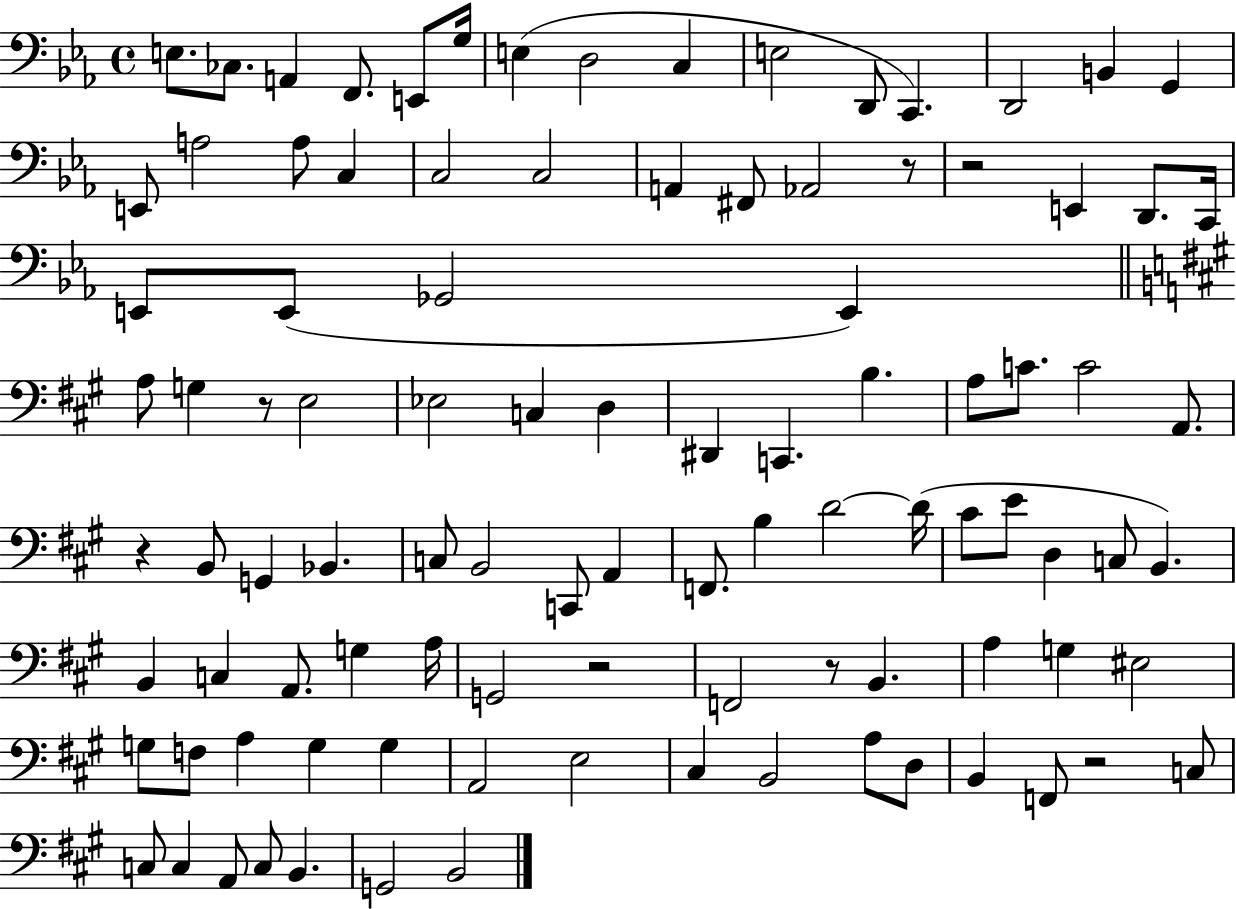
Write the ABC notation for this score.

X:1
T:
M:C
L:1/8
K:Eb clef=bass
=E,3/2 _C,3/2 =A,,2 F,,3/2 =E,, G,/2 | (=E,2 D,4 C,2 | =E,4 D,, C,,3) | D,,4 =B,,2 G,,2 |
=E,, =A,4 =A, C,2 | C,4 C,4 | =A,,2 ^F,, _A,,4 z | z4 =E,,2 D,,3/2 C,,/2 |
=E,, (=E,, _G,,4 =E,,2) ||
K:A clef=bass
A, =G,2 z E,4 | _E,4 =C,2 D,2 | ^D,,2 =C,,3 B,3 | A, =C3/2 =C4 A,,3/2 |
z2 B,, =G,,2 _B,,3 | =C, B,,4 =C,, A,,2 | =F,,3/2 B,2 D4- (D/2 | C E D,2 =C, B,,3) |
B,,2 =C,2 A,,3/2 =G,2 A,/2 | =G,,4 z4 | =F,,4 z B,,3 | A,2 =G,2 ^E,4 |
=G, =F, A,2 =G,2 =G,2 | A,,4 E,4 | C,2 B,,4 A, D, | B,,2 =F,, z4 =C, |
=C, =C,2 A,, =C, B,,3 | =G,,4 B,,4 |]